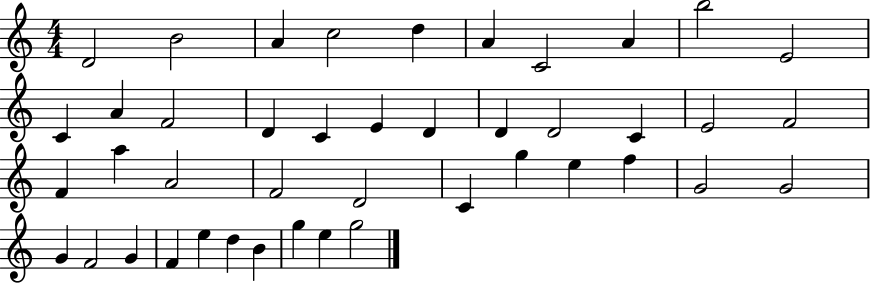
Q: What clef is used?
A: treble